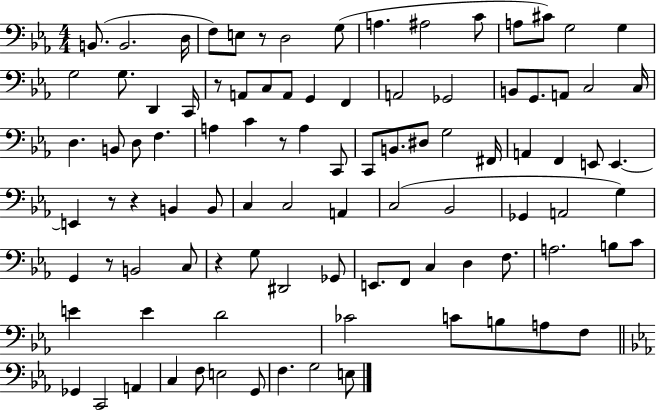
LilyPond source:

{
  \clef bass
  \numericTimeSignature
  \time 4/4
  \key ees \major
  b,8.( b,2. d16 | f8) e8 r8 d2 g8( | a4. ais2 c'8 | a8 cis'8) g2 g4 | \break g2 g8. d,4 c,16 | r8 a,8 c8 a,8 g,4 f,4 | a,2 ges,2 | b,8 g,8. a,8 c2 c16 | \break d4. b,8 d8 f4. | a4 c'4 r8 a4 c,8 | c,8 b,8. dis8 g2 fis,16 | a,4 f,4 e,8 e,4.~ | \break e,4 r8 r4 b,4 b,8 | c4 c2 a,4 | c2( bes,2 | ges,4 a,2 g4) | \break g,4 r8 b,2 c8 | r4 g8 dis,2 ges,8 | e,8. f,8 c4 d4 f8. | a2. b8 c'8 | \break e'4 e'4 d'2 | ces'2 c'8 b8 a8 f8 | \bar "||" \break \key ees \major ges,4 c,2 a,4 | c4 f8 e2 g,8 | f4. g2 e8 | \bar "|."
}